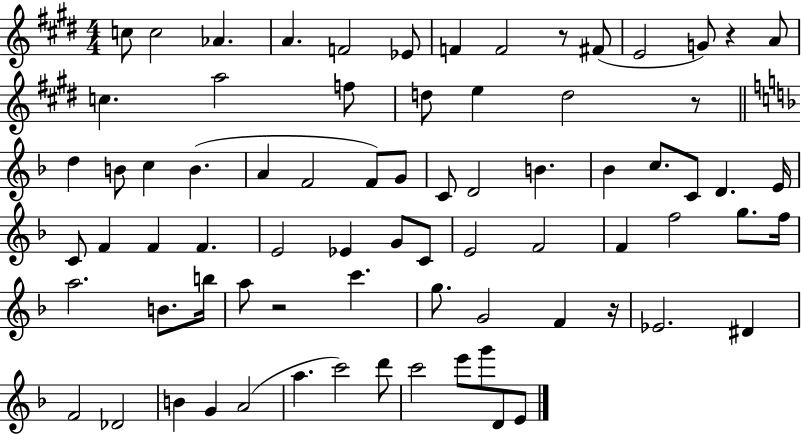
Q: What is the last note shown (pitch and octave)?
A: E4